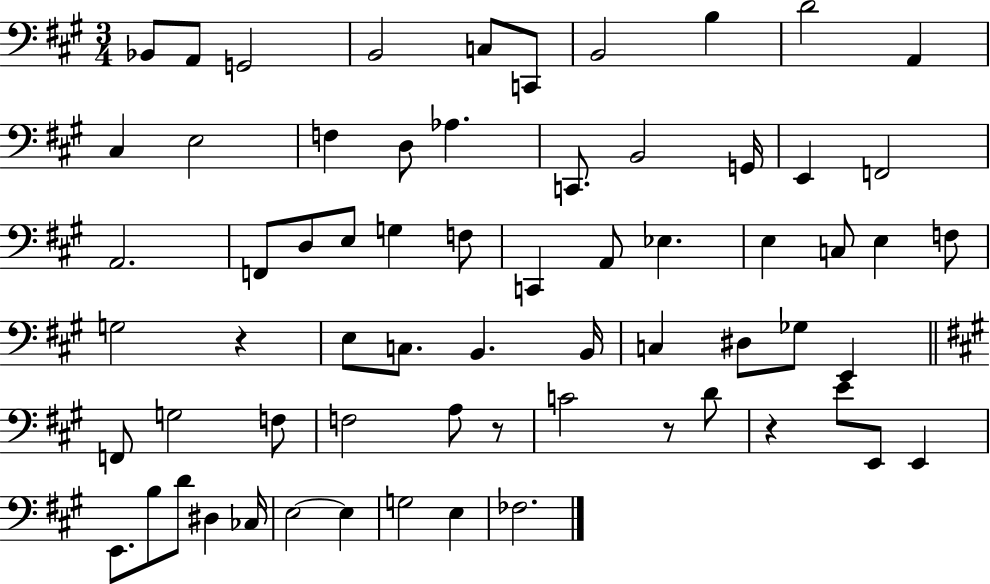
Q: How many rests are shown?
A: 4